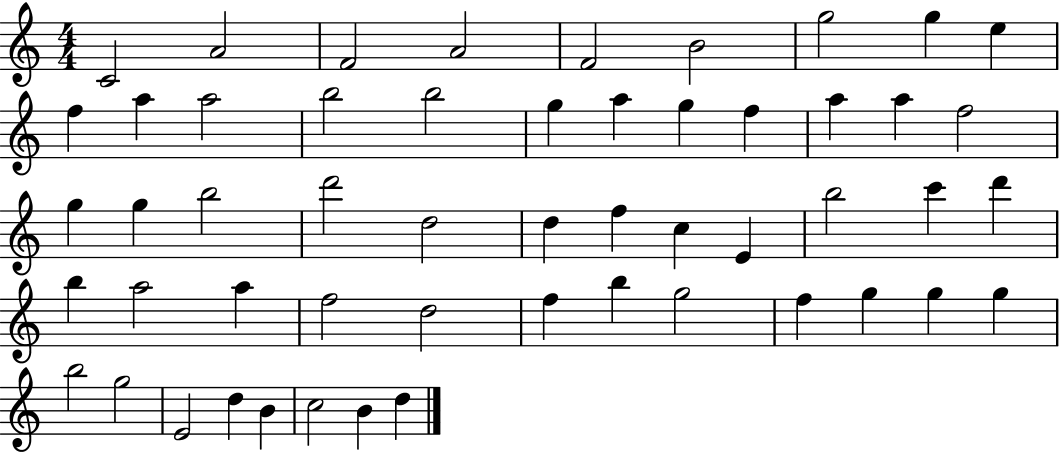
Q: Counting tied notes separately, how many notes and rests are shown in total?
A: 53